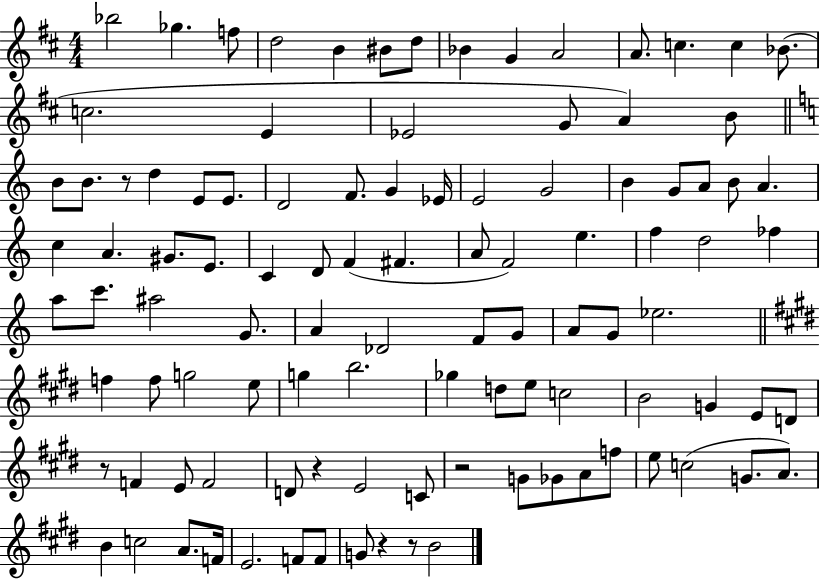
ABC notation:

X:1
T:
M:4/4
L:1/8
K:D
_b4 _g3 =f | d4 B2 ^B d | _B2 G2 A4 | A3/2 =c3 =c2 (_B3/2 |
=c6 E2 | _E4 G A2) B ||
K:Am
B B3/2 z d2 E E3/2 | D4 F3/2 G2 _E/2 | E4 G4 | B2 G A B A3 |
c2 A3 ^G3/2 E3/2 | C2 D (F2 ^F3 | A F4) e3 | f2 d4 _f2 |
a c'3/2 ^a4 G3/2 | A2 _D4 F G | A G _e6 ||
K:E
=f2 =f =g4 e | =g2 b6 | _g2 =d e =c4 | B4 =G2 E =D |
z =F2 E =F4 | =D z2 E4 =C | z4 =G _G A =f | e (=c4 =G3/2 A3/2) |
B2 =c4 A3/2 =F/2 | E6 =F =F | =G z2 z B4 |]